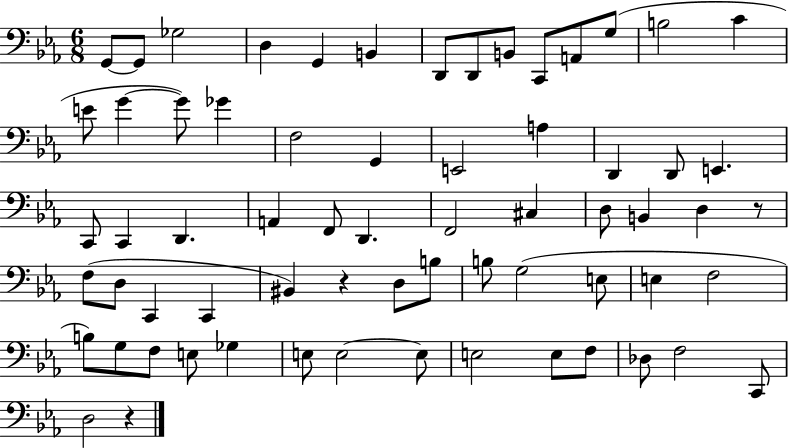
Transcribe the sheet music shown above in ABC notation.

X:1
T:
M:6/8
L:1/8
K:Eb clef=bass
G,,- G,, _G,4 | D,2 G,,2 =B,,2 | D,, D,, =B,, C,, =A,, (G, | =B,4 C2 |
=E G2- G) _G2 | F,4 G,,2 | =E,,4 =A,2 | D,,2 D,, =E,,3 |
C,, C,,2 D,,3 | =A,,2 F,, D,,3 | F,,4 ^C,2 | D, =B,,2 D,2 z |
(F, D, C,,2 C,,2 | ^B,,2) z2 D, =B, | =B, (G,4 =E, | =E,2 F,4 |
=B,) G, F, =E, _G,2 | =E, =E,4- =E, | =E,4 =E, F, | _D, F,4 C,, |
D,4 z2 |]